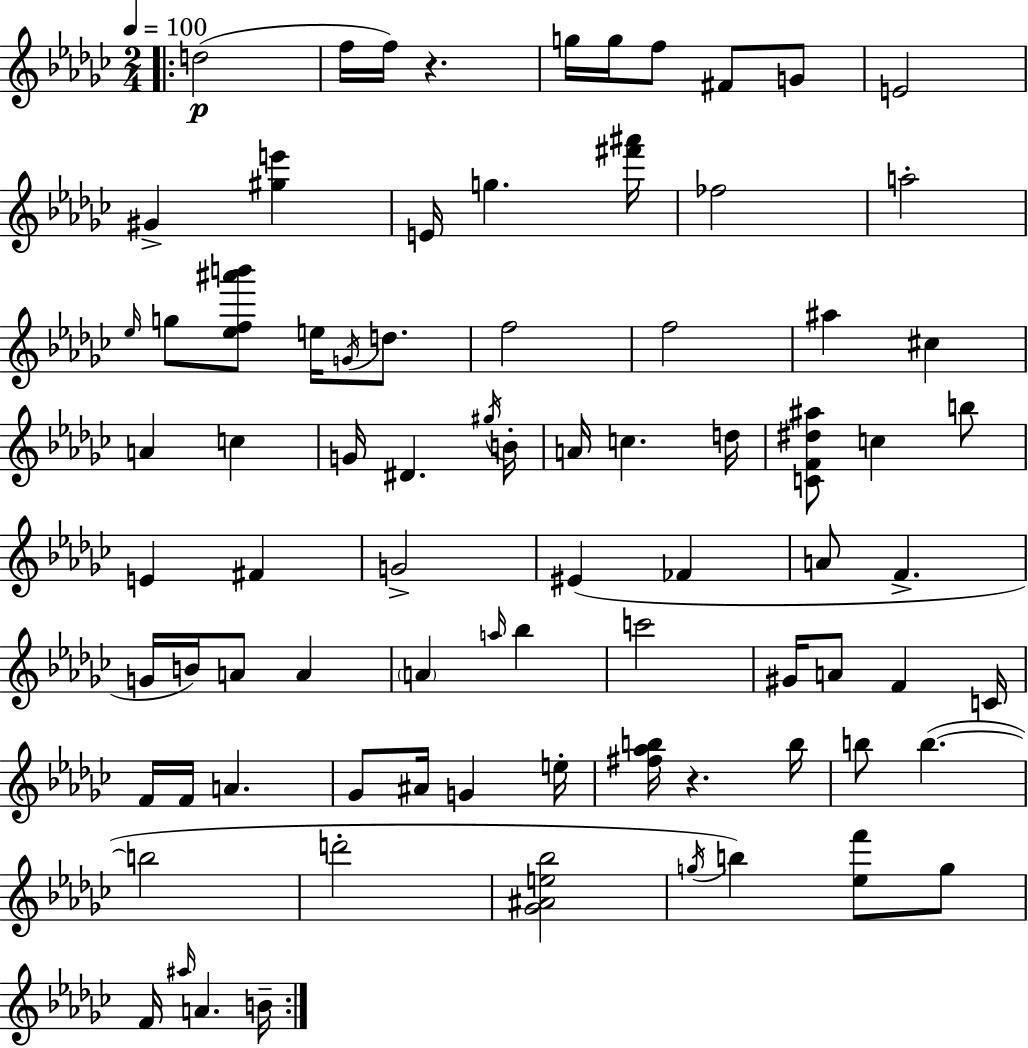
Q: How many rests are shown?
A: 2